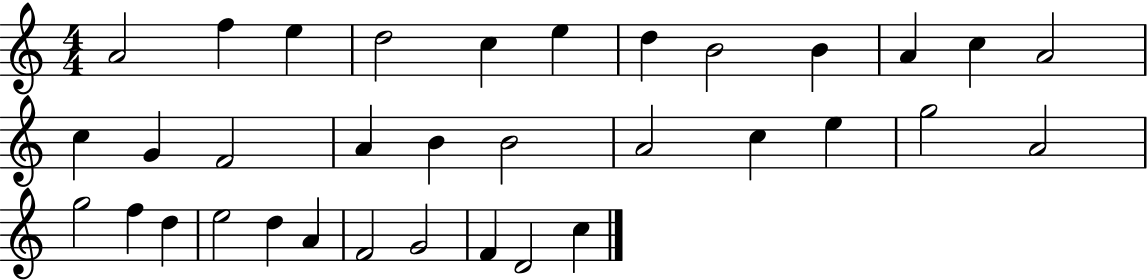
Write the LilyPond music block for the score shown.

{
  \clef treble
  \numericTimeSignature
  \time 4/4
  \key c \major
  a'2 f''4 e''4 | d''2 c''4 e''4 | d''4 b'2 b'4 | a'4 c''4 a'2 | \break c''4 g'4 f'2 | a'4 b'4 b'2 | a'2 c''4 e''4 | g''2 a'2 | \break g''2 f''4 d''4 | e''2 d''4 a'4 | f'2 g'2 | f'4 d'2 c''4 | \break \bar "|."
}